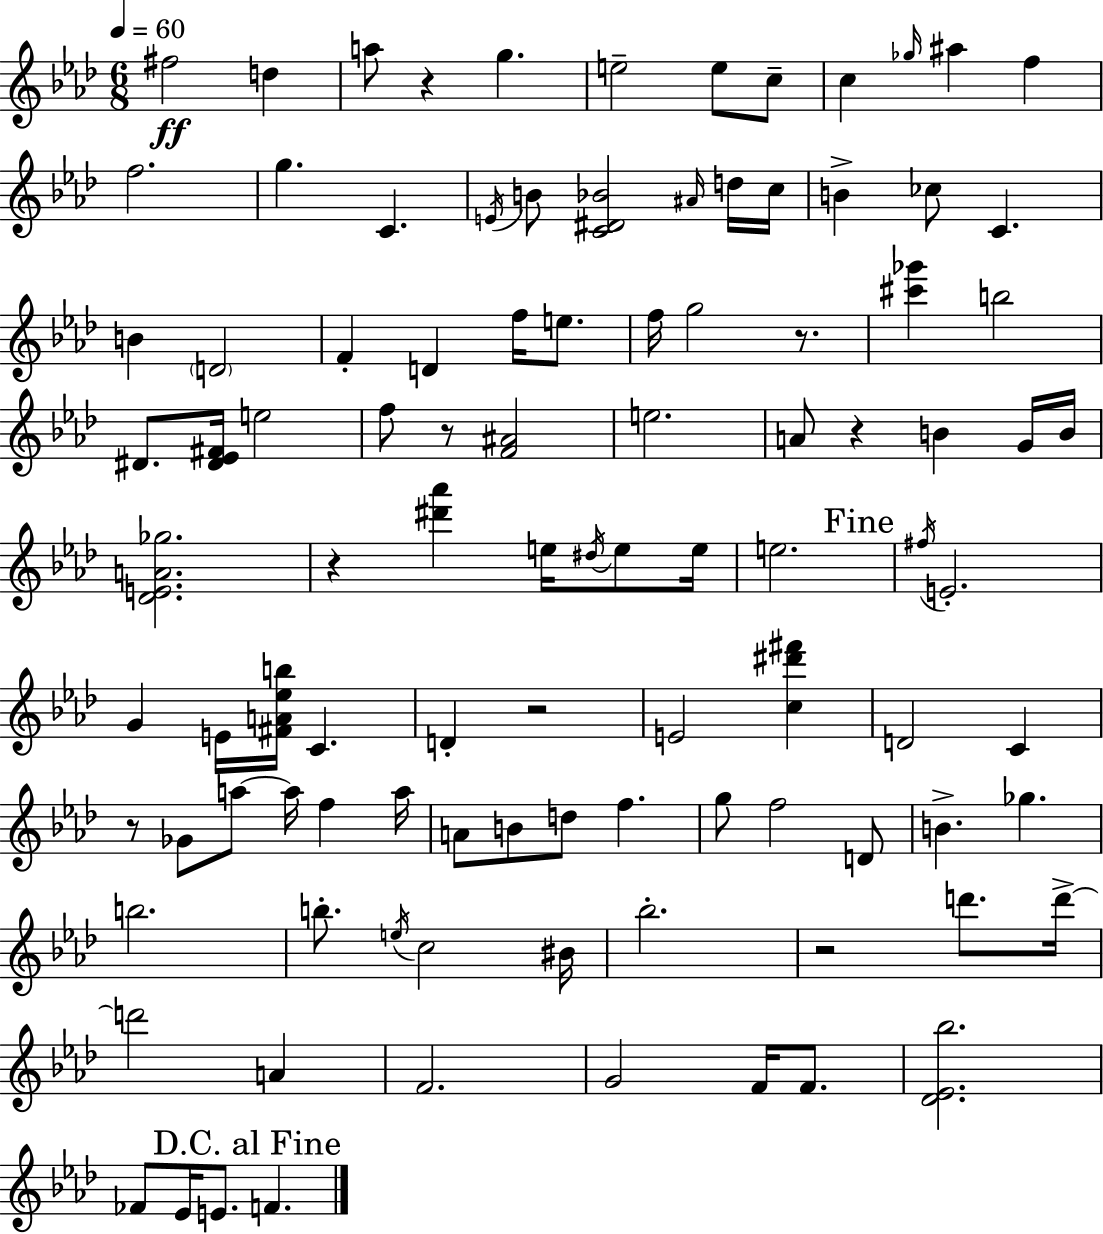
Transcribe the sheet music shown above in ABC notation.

X:1
T:
M:6/8
L:1/8
Q:1/4=60
K:Fm
!ff!^f4 =d2 | =a z2 g3 | !tenuto!=e4 =e !tenuto!c | c2 {_g/2} ^a2 f2 |
f6 | g3 C3 | {/=E/2} =B [C^D_B]4 {^A/2} =d/2 c/2 | !accent!=B2 _c =C3 |
=B2 =D4 | .F2 =D2 f/2 =e3/2 | f/2 g4 z3/2 | [^c'_g']2 =b4 |
^D3/2 [^DE^F]/2 =e4 | f z [F^A]4 | =e6 | =A z2 =B2 G/2 =B/2 |
[D=E=A_g]6 | z2 [^d'a']2 =e/2 {/^d/2} =e =e/2 | =e6 "^Fine"| {/^f/2} .=E6 |
G2 =E/2 [^F=A_e=b]/2 C3 | .=D2 z4 | =E4 [c^d'^f']2 | =D4 C2 |
z _G =a- =a/2 f2 =a/2 | =A =B =d f3 | g f4 =D | !accent!=B3 _g3 |
=b6 | .=b3/2 {/=e/2} c4 ^B/2 | .b6 | z4 =d'3/2 !accent!=d'/2- |
=d'4 =A2 | F6 | G4 F/2 F3/2 | [DEb]6 |
_F E/2 =E3/2 =F3 "^D.C. al Fine"|]